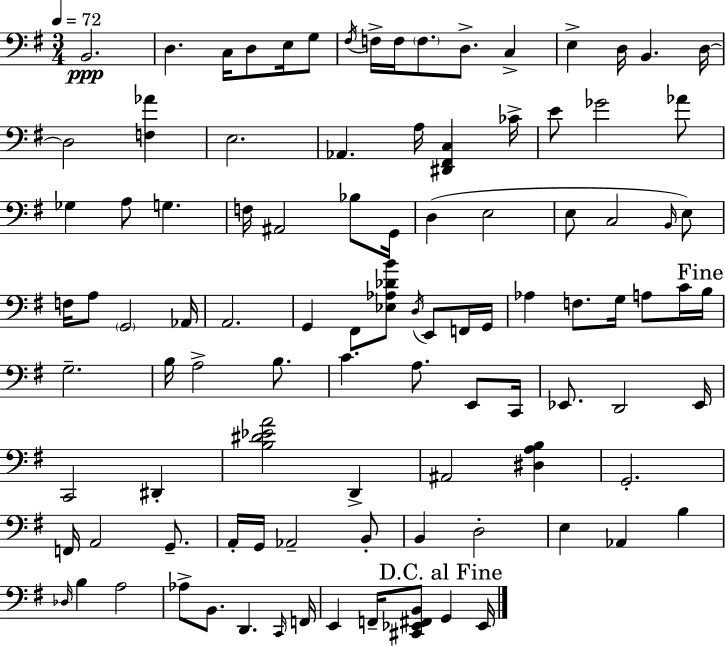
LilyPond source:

{
  \clef bass
  \numericTimeSignature
  \time 3/4
  \key e \minor
  \tempo 4 = 72
  b,2.\ppp | d4. c16 d8 e16 g8 | \acciaccatura { fis16 } f16-> f16 \parenthesize f8. d8.-> c4-> | e4-> d16 b,4. d16~ | \break d2 <f aes'>4 | e2. | aes,4. a16 <dis, fis, c>4 ces'16-> | e'8 ges'2 aes'8 | \break ges4 a8 g4. | f16 ais,2 bes8 g,16 | d4( e2 | e8 c2 \grace { b,16 } e8) | \break f16 a8 \parenthesize g,2 aes,16 | a,2. | g,4 fis,8 <ees aes des' b'>8 \acciaccatura { d16 } e,8 f,16 g,16 | aes4 f8. g16 a8 c'16 b16 | \break \once \override Score.RehearsalMark.break-visibility = #begin-of-line-invisible \once \override Score.RehearsalMark.self-alignment-X = #RIGHT \mark "Fine" g2.-- | b16 a2-> b8. | c'4. a8. e,8 c,16 | ees,8. d,2 ees,16 | \break c,2 dis,4-. | <b dis' ees' a'>2 d,4-> | ais,2 <dis a b>4 | g,2.-. | \break f,16 a,2 g,8.-- | a,16-. g,16 aes,2-- b,8-. | b,4 d2-. | e4 aes,4 b4 | \break \grace { des16 } b4 a2 | aes8-> b,8. d,4. \grace { c,16 } f,16 | e,4 f,16-- <cis, ees, fis, b,>8 g,4 ees,16 | \once \override Score.RehearsalMark.break-visibility = #begin-of-line-invisible \once \override Score.RehearsalMark.self-alignment-X = #RIGHT \mark "D.C. al Fine" \bar "|."
}